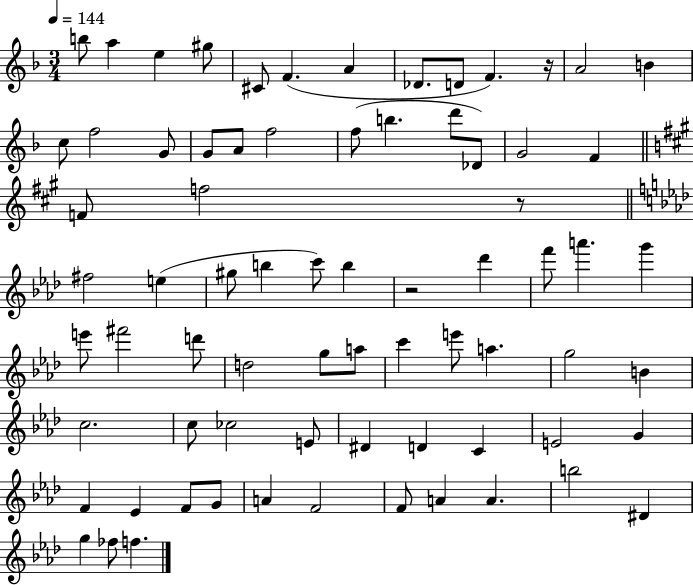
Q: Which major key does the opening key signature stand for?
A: F major